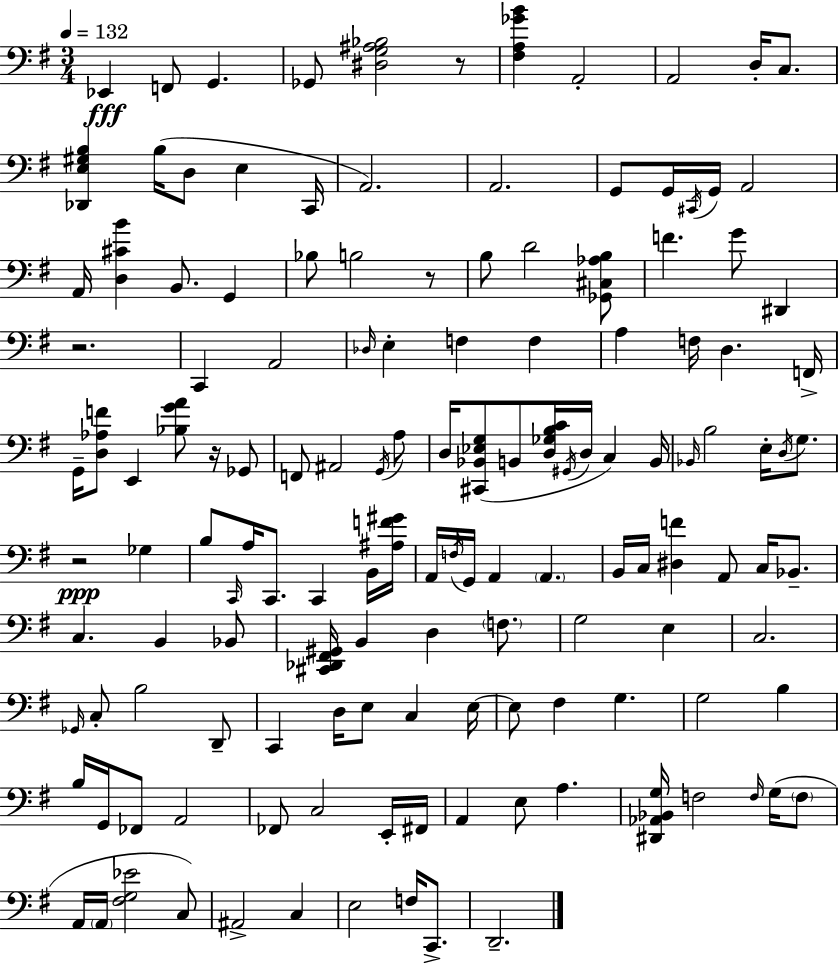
Eb2/q F2/e G2/q. Gb2/e [D#3,G3,A#3,Bb3]/h R/e [F#3,A3,Gb4,B4]/q A2/h A2/h D3/s C3/e. [Db2,E3,G#3,B3]/q B3/s D3/e E3/q C2/s A2/h. A2/h. G2/e G2/s {C#2/s} G2/s A2/h A2/s [D3,C#4,B4]/q B2/e. G2/q Bb3/e B3/h R/e B3/e D4/h [Gb2,C#3,Ab3,B3]/e F4/q. G4/e D#2/q R/h. C2/q A2/h {Db3/s} E3/q F3/q F3/q A3/q F3/s D3/q. F2/s G2/s [D3,Ab3,F4]/e E2/q [Bb3,G4,A4]/e R/s Gb2/e F2/e A#2/h {G2/s} A3/e D3/s [C#2,Bb2,Eb3,G3]/e B2/e [D3,Gb3,B3,C4]/s {G#2/s} D3/s C3/q B2/s {Bb2/s} B3/h E3/s {D3/s} G3/e. R/h Gb3/q B3/e {C2/s} A3/s C2/e. C2/q B2/s [A#3,F4,G#4]/s A2/s {F3/s} G2/s A2/q A2/q. B2/s C3/s [D#3,F4]/q A2/e C3/s Bb2/e. C3/q. B2/q Bb2/e [C#2,Db2,F#2,G#2]/s B2/q D3/q F3/e. G3/h E3/q C3/h. {Gb2/s} C3/e B3/h D2/e C2/q D3/s E3/e C3/q E3/s E3/e F#3/q G3/q. G3/h B3/q B3/s G2/s Fb2/e A2/h Fb2/e C3/h E2/s F#2/s A2/q E3/e A3/q. [D#2,Ab2,Bb2,G3]/s F3/h {F3/s} G3/s F3/e A2/s A2/s [F#3,G3,Eb4]/h C3/e A#2/h C3/q E3/h F3/s C2/e. D2/h.